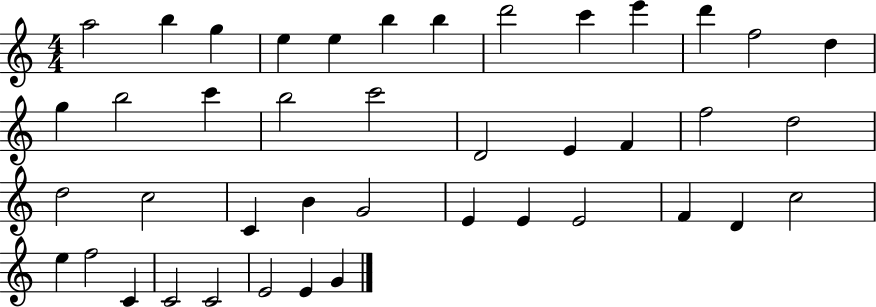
A5/h B5/q G5/q E5/q E5/q B5/q B5/q D6/h C6/q E6/q D6/q F5/h D5/q G5/q B5/h C6/q B5/h C6/h D4/h E4/q F4/q F5/h D5/h D5/h C5/h C4/q B4/q G4/h E4/q E4/q E4/h F4/q D4/q C5/h E5/q F5/h C4/q C4/h C4/h E4/h E4/q G4/q